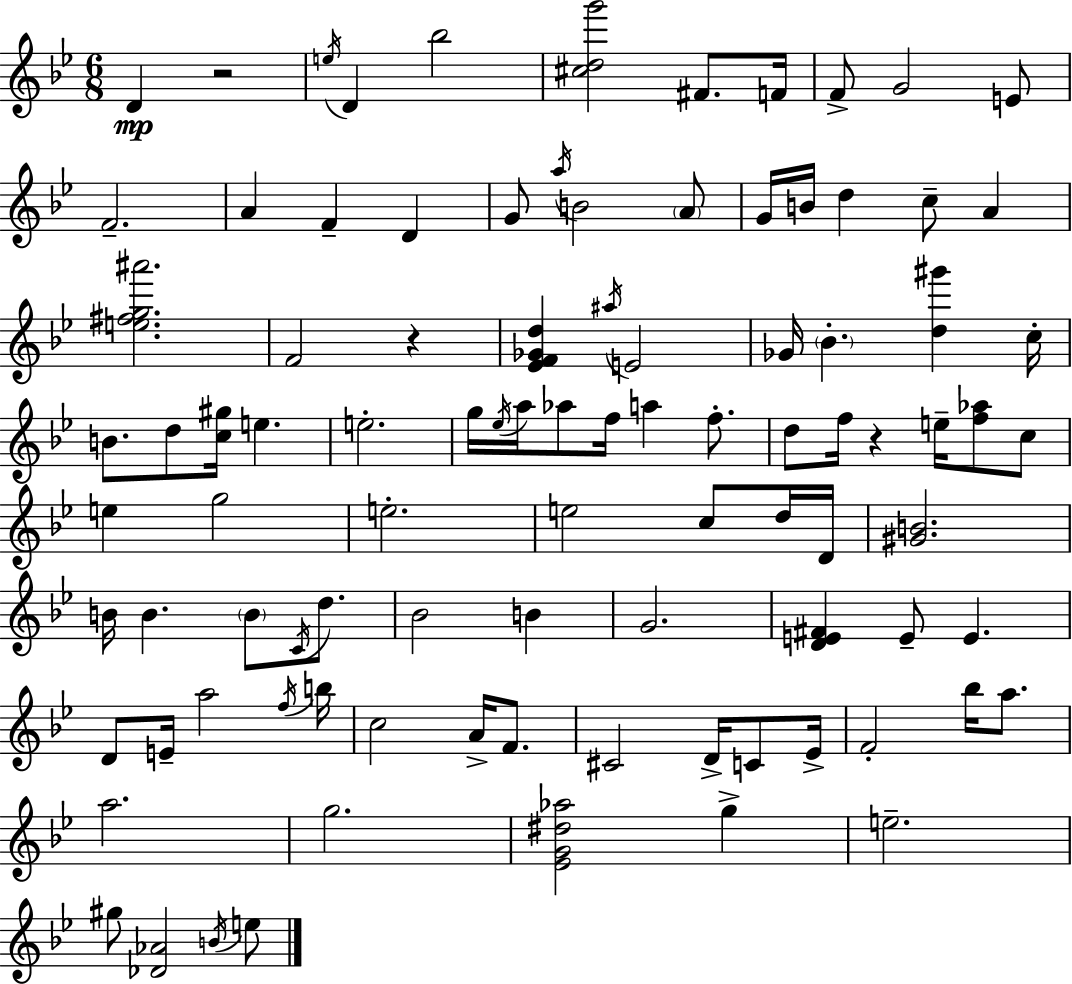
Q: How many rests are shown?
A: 3